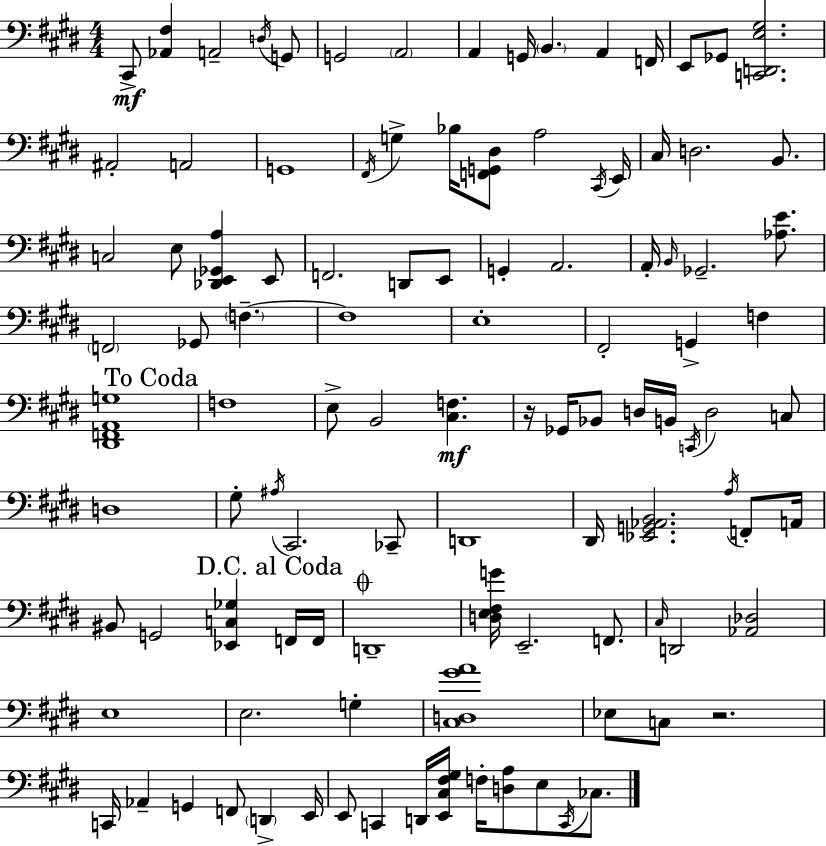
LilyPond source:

{
  \clef bass
  \numericTimeSignature
  \time 4/4
  \key e \major
  cis,8->\mf <aes, fis>4 a,2-- \acciaccatura { d16 } g,8 | g,2 \parenthesize a,2 | a,4 g,16 \parenthesize b,4. a,4 f,16 | e,8 ges,8 <c, d, e gis>2. | \break ais,2-. a,2 | g,1 | \acciaccatura { fis,16 } g4-> bes16 <f, g, dis>8 a2 \acciaccatura { cis,16 } e,16 | cis16 d2. b,8. | \break c2 e8 <des, e, ges, a>4 e,8 | f,2. d,8 e,8 | g,4-. a,2. | a,16-. \grace { b,16 } ges,2.-- <aes e'>8. | \break \parenthesize f,2 ges,8 \parenthesize f4.--~ | f1 | e1-. | fis,2-. g,4-> f4 | \break <dis, f, a, g>1 | \once \override Score.RehearsalMark.break-visibility = #begin-of-line-invisible \once \override Score.RehearsalMark.self-alignment-X = #RIGHT \mark "To Coda" f1 | e8-> b,2 <cis f>4.\mf | r16 ges,16 bes,8 d16 b,16 \acciaccatura { c,16 } d2 c8 | \break d1 | gis8-. \acciaccatura { ais16 } cis,2. ces,8-- | d,1 | dis,16 <ees, g, aes, b,>2. \acciaccatura { a16 } f,8-. a,16 | \break bis,8 g,2 <ees, c ges>4 f,16 f,16 | \once \override Score.RehearsalMark.break-visibility = #begin-of-line-invisible \once \override Score.RehearsalMark.self-alignment-X = #RIGHT \mark "D.C. al Coda" <>^\markup { \musicglyph "scripts.coda" } d,1-- | <d e fis g'>16 e,2.-- f,8. | \grace { cis16 } d,2 <aes, des>2 | \break e1 | e2. g4-. | <cis d gis' a'>1 | ees8 c8 r2. | \break c,16 aes,4-- g,4 f,8 \parenthesize d,4-> e,16 | e,8 c,4 d,16 <e, cis fis gis>16 f16-. <d a>8 e8 \acciaccatura { c,16 } ces8. | \bar "|."
}